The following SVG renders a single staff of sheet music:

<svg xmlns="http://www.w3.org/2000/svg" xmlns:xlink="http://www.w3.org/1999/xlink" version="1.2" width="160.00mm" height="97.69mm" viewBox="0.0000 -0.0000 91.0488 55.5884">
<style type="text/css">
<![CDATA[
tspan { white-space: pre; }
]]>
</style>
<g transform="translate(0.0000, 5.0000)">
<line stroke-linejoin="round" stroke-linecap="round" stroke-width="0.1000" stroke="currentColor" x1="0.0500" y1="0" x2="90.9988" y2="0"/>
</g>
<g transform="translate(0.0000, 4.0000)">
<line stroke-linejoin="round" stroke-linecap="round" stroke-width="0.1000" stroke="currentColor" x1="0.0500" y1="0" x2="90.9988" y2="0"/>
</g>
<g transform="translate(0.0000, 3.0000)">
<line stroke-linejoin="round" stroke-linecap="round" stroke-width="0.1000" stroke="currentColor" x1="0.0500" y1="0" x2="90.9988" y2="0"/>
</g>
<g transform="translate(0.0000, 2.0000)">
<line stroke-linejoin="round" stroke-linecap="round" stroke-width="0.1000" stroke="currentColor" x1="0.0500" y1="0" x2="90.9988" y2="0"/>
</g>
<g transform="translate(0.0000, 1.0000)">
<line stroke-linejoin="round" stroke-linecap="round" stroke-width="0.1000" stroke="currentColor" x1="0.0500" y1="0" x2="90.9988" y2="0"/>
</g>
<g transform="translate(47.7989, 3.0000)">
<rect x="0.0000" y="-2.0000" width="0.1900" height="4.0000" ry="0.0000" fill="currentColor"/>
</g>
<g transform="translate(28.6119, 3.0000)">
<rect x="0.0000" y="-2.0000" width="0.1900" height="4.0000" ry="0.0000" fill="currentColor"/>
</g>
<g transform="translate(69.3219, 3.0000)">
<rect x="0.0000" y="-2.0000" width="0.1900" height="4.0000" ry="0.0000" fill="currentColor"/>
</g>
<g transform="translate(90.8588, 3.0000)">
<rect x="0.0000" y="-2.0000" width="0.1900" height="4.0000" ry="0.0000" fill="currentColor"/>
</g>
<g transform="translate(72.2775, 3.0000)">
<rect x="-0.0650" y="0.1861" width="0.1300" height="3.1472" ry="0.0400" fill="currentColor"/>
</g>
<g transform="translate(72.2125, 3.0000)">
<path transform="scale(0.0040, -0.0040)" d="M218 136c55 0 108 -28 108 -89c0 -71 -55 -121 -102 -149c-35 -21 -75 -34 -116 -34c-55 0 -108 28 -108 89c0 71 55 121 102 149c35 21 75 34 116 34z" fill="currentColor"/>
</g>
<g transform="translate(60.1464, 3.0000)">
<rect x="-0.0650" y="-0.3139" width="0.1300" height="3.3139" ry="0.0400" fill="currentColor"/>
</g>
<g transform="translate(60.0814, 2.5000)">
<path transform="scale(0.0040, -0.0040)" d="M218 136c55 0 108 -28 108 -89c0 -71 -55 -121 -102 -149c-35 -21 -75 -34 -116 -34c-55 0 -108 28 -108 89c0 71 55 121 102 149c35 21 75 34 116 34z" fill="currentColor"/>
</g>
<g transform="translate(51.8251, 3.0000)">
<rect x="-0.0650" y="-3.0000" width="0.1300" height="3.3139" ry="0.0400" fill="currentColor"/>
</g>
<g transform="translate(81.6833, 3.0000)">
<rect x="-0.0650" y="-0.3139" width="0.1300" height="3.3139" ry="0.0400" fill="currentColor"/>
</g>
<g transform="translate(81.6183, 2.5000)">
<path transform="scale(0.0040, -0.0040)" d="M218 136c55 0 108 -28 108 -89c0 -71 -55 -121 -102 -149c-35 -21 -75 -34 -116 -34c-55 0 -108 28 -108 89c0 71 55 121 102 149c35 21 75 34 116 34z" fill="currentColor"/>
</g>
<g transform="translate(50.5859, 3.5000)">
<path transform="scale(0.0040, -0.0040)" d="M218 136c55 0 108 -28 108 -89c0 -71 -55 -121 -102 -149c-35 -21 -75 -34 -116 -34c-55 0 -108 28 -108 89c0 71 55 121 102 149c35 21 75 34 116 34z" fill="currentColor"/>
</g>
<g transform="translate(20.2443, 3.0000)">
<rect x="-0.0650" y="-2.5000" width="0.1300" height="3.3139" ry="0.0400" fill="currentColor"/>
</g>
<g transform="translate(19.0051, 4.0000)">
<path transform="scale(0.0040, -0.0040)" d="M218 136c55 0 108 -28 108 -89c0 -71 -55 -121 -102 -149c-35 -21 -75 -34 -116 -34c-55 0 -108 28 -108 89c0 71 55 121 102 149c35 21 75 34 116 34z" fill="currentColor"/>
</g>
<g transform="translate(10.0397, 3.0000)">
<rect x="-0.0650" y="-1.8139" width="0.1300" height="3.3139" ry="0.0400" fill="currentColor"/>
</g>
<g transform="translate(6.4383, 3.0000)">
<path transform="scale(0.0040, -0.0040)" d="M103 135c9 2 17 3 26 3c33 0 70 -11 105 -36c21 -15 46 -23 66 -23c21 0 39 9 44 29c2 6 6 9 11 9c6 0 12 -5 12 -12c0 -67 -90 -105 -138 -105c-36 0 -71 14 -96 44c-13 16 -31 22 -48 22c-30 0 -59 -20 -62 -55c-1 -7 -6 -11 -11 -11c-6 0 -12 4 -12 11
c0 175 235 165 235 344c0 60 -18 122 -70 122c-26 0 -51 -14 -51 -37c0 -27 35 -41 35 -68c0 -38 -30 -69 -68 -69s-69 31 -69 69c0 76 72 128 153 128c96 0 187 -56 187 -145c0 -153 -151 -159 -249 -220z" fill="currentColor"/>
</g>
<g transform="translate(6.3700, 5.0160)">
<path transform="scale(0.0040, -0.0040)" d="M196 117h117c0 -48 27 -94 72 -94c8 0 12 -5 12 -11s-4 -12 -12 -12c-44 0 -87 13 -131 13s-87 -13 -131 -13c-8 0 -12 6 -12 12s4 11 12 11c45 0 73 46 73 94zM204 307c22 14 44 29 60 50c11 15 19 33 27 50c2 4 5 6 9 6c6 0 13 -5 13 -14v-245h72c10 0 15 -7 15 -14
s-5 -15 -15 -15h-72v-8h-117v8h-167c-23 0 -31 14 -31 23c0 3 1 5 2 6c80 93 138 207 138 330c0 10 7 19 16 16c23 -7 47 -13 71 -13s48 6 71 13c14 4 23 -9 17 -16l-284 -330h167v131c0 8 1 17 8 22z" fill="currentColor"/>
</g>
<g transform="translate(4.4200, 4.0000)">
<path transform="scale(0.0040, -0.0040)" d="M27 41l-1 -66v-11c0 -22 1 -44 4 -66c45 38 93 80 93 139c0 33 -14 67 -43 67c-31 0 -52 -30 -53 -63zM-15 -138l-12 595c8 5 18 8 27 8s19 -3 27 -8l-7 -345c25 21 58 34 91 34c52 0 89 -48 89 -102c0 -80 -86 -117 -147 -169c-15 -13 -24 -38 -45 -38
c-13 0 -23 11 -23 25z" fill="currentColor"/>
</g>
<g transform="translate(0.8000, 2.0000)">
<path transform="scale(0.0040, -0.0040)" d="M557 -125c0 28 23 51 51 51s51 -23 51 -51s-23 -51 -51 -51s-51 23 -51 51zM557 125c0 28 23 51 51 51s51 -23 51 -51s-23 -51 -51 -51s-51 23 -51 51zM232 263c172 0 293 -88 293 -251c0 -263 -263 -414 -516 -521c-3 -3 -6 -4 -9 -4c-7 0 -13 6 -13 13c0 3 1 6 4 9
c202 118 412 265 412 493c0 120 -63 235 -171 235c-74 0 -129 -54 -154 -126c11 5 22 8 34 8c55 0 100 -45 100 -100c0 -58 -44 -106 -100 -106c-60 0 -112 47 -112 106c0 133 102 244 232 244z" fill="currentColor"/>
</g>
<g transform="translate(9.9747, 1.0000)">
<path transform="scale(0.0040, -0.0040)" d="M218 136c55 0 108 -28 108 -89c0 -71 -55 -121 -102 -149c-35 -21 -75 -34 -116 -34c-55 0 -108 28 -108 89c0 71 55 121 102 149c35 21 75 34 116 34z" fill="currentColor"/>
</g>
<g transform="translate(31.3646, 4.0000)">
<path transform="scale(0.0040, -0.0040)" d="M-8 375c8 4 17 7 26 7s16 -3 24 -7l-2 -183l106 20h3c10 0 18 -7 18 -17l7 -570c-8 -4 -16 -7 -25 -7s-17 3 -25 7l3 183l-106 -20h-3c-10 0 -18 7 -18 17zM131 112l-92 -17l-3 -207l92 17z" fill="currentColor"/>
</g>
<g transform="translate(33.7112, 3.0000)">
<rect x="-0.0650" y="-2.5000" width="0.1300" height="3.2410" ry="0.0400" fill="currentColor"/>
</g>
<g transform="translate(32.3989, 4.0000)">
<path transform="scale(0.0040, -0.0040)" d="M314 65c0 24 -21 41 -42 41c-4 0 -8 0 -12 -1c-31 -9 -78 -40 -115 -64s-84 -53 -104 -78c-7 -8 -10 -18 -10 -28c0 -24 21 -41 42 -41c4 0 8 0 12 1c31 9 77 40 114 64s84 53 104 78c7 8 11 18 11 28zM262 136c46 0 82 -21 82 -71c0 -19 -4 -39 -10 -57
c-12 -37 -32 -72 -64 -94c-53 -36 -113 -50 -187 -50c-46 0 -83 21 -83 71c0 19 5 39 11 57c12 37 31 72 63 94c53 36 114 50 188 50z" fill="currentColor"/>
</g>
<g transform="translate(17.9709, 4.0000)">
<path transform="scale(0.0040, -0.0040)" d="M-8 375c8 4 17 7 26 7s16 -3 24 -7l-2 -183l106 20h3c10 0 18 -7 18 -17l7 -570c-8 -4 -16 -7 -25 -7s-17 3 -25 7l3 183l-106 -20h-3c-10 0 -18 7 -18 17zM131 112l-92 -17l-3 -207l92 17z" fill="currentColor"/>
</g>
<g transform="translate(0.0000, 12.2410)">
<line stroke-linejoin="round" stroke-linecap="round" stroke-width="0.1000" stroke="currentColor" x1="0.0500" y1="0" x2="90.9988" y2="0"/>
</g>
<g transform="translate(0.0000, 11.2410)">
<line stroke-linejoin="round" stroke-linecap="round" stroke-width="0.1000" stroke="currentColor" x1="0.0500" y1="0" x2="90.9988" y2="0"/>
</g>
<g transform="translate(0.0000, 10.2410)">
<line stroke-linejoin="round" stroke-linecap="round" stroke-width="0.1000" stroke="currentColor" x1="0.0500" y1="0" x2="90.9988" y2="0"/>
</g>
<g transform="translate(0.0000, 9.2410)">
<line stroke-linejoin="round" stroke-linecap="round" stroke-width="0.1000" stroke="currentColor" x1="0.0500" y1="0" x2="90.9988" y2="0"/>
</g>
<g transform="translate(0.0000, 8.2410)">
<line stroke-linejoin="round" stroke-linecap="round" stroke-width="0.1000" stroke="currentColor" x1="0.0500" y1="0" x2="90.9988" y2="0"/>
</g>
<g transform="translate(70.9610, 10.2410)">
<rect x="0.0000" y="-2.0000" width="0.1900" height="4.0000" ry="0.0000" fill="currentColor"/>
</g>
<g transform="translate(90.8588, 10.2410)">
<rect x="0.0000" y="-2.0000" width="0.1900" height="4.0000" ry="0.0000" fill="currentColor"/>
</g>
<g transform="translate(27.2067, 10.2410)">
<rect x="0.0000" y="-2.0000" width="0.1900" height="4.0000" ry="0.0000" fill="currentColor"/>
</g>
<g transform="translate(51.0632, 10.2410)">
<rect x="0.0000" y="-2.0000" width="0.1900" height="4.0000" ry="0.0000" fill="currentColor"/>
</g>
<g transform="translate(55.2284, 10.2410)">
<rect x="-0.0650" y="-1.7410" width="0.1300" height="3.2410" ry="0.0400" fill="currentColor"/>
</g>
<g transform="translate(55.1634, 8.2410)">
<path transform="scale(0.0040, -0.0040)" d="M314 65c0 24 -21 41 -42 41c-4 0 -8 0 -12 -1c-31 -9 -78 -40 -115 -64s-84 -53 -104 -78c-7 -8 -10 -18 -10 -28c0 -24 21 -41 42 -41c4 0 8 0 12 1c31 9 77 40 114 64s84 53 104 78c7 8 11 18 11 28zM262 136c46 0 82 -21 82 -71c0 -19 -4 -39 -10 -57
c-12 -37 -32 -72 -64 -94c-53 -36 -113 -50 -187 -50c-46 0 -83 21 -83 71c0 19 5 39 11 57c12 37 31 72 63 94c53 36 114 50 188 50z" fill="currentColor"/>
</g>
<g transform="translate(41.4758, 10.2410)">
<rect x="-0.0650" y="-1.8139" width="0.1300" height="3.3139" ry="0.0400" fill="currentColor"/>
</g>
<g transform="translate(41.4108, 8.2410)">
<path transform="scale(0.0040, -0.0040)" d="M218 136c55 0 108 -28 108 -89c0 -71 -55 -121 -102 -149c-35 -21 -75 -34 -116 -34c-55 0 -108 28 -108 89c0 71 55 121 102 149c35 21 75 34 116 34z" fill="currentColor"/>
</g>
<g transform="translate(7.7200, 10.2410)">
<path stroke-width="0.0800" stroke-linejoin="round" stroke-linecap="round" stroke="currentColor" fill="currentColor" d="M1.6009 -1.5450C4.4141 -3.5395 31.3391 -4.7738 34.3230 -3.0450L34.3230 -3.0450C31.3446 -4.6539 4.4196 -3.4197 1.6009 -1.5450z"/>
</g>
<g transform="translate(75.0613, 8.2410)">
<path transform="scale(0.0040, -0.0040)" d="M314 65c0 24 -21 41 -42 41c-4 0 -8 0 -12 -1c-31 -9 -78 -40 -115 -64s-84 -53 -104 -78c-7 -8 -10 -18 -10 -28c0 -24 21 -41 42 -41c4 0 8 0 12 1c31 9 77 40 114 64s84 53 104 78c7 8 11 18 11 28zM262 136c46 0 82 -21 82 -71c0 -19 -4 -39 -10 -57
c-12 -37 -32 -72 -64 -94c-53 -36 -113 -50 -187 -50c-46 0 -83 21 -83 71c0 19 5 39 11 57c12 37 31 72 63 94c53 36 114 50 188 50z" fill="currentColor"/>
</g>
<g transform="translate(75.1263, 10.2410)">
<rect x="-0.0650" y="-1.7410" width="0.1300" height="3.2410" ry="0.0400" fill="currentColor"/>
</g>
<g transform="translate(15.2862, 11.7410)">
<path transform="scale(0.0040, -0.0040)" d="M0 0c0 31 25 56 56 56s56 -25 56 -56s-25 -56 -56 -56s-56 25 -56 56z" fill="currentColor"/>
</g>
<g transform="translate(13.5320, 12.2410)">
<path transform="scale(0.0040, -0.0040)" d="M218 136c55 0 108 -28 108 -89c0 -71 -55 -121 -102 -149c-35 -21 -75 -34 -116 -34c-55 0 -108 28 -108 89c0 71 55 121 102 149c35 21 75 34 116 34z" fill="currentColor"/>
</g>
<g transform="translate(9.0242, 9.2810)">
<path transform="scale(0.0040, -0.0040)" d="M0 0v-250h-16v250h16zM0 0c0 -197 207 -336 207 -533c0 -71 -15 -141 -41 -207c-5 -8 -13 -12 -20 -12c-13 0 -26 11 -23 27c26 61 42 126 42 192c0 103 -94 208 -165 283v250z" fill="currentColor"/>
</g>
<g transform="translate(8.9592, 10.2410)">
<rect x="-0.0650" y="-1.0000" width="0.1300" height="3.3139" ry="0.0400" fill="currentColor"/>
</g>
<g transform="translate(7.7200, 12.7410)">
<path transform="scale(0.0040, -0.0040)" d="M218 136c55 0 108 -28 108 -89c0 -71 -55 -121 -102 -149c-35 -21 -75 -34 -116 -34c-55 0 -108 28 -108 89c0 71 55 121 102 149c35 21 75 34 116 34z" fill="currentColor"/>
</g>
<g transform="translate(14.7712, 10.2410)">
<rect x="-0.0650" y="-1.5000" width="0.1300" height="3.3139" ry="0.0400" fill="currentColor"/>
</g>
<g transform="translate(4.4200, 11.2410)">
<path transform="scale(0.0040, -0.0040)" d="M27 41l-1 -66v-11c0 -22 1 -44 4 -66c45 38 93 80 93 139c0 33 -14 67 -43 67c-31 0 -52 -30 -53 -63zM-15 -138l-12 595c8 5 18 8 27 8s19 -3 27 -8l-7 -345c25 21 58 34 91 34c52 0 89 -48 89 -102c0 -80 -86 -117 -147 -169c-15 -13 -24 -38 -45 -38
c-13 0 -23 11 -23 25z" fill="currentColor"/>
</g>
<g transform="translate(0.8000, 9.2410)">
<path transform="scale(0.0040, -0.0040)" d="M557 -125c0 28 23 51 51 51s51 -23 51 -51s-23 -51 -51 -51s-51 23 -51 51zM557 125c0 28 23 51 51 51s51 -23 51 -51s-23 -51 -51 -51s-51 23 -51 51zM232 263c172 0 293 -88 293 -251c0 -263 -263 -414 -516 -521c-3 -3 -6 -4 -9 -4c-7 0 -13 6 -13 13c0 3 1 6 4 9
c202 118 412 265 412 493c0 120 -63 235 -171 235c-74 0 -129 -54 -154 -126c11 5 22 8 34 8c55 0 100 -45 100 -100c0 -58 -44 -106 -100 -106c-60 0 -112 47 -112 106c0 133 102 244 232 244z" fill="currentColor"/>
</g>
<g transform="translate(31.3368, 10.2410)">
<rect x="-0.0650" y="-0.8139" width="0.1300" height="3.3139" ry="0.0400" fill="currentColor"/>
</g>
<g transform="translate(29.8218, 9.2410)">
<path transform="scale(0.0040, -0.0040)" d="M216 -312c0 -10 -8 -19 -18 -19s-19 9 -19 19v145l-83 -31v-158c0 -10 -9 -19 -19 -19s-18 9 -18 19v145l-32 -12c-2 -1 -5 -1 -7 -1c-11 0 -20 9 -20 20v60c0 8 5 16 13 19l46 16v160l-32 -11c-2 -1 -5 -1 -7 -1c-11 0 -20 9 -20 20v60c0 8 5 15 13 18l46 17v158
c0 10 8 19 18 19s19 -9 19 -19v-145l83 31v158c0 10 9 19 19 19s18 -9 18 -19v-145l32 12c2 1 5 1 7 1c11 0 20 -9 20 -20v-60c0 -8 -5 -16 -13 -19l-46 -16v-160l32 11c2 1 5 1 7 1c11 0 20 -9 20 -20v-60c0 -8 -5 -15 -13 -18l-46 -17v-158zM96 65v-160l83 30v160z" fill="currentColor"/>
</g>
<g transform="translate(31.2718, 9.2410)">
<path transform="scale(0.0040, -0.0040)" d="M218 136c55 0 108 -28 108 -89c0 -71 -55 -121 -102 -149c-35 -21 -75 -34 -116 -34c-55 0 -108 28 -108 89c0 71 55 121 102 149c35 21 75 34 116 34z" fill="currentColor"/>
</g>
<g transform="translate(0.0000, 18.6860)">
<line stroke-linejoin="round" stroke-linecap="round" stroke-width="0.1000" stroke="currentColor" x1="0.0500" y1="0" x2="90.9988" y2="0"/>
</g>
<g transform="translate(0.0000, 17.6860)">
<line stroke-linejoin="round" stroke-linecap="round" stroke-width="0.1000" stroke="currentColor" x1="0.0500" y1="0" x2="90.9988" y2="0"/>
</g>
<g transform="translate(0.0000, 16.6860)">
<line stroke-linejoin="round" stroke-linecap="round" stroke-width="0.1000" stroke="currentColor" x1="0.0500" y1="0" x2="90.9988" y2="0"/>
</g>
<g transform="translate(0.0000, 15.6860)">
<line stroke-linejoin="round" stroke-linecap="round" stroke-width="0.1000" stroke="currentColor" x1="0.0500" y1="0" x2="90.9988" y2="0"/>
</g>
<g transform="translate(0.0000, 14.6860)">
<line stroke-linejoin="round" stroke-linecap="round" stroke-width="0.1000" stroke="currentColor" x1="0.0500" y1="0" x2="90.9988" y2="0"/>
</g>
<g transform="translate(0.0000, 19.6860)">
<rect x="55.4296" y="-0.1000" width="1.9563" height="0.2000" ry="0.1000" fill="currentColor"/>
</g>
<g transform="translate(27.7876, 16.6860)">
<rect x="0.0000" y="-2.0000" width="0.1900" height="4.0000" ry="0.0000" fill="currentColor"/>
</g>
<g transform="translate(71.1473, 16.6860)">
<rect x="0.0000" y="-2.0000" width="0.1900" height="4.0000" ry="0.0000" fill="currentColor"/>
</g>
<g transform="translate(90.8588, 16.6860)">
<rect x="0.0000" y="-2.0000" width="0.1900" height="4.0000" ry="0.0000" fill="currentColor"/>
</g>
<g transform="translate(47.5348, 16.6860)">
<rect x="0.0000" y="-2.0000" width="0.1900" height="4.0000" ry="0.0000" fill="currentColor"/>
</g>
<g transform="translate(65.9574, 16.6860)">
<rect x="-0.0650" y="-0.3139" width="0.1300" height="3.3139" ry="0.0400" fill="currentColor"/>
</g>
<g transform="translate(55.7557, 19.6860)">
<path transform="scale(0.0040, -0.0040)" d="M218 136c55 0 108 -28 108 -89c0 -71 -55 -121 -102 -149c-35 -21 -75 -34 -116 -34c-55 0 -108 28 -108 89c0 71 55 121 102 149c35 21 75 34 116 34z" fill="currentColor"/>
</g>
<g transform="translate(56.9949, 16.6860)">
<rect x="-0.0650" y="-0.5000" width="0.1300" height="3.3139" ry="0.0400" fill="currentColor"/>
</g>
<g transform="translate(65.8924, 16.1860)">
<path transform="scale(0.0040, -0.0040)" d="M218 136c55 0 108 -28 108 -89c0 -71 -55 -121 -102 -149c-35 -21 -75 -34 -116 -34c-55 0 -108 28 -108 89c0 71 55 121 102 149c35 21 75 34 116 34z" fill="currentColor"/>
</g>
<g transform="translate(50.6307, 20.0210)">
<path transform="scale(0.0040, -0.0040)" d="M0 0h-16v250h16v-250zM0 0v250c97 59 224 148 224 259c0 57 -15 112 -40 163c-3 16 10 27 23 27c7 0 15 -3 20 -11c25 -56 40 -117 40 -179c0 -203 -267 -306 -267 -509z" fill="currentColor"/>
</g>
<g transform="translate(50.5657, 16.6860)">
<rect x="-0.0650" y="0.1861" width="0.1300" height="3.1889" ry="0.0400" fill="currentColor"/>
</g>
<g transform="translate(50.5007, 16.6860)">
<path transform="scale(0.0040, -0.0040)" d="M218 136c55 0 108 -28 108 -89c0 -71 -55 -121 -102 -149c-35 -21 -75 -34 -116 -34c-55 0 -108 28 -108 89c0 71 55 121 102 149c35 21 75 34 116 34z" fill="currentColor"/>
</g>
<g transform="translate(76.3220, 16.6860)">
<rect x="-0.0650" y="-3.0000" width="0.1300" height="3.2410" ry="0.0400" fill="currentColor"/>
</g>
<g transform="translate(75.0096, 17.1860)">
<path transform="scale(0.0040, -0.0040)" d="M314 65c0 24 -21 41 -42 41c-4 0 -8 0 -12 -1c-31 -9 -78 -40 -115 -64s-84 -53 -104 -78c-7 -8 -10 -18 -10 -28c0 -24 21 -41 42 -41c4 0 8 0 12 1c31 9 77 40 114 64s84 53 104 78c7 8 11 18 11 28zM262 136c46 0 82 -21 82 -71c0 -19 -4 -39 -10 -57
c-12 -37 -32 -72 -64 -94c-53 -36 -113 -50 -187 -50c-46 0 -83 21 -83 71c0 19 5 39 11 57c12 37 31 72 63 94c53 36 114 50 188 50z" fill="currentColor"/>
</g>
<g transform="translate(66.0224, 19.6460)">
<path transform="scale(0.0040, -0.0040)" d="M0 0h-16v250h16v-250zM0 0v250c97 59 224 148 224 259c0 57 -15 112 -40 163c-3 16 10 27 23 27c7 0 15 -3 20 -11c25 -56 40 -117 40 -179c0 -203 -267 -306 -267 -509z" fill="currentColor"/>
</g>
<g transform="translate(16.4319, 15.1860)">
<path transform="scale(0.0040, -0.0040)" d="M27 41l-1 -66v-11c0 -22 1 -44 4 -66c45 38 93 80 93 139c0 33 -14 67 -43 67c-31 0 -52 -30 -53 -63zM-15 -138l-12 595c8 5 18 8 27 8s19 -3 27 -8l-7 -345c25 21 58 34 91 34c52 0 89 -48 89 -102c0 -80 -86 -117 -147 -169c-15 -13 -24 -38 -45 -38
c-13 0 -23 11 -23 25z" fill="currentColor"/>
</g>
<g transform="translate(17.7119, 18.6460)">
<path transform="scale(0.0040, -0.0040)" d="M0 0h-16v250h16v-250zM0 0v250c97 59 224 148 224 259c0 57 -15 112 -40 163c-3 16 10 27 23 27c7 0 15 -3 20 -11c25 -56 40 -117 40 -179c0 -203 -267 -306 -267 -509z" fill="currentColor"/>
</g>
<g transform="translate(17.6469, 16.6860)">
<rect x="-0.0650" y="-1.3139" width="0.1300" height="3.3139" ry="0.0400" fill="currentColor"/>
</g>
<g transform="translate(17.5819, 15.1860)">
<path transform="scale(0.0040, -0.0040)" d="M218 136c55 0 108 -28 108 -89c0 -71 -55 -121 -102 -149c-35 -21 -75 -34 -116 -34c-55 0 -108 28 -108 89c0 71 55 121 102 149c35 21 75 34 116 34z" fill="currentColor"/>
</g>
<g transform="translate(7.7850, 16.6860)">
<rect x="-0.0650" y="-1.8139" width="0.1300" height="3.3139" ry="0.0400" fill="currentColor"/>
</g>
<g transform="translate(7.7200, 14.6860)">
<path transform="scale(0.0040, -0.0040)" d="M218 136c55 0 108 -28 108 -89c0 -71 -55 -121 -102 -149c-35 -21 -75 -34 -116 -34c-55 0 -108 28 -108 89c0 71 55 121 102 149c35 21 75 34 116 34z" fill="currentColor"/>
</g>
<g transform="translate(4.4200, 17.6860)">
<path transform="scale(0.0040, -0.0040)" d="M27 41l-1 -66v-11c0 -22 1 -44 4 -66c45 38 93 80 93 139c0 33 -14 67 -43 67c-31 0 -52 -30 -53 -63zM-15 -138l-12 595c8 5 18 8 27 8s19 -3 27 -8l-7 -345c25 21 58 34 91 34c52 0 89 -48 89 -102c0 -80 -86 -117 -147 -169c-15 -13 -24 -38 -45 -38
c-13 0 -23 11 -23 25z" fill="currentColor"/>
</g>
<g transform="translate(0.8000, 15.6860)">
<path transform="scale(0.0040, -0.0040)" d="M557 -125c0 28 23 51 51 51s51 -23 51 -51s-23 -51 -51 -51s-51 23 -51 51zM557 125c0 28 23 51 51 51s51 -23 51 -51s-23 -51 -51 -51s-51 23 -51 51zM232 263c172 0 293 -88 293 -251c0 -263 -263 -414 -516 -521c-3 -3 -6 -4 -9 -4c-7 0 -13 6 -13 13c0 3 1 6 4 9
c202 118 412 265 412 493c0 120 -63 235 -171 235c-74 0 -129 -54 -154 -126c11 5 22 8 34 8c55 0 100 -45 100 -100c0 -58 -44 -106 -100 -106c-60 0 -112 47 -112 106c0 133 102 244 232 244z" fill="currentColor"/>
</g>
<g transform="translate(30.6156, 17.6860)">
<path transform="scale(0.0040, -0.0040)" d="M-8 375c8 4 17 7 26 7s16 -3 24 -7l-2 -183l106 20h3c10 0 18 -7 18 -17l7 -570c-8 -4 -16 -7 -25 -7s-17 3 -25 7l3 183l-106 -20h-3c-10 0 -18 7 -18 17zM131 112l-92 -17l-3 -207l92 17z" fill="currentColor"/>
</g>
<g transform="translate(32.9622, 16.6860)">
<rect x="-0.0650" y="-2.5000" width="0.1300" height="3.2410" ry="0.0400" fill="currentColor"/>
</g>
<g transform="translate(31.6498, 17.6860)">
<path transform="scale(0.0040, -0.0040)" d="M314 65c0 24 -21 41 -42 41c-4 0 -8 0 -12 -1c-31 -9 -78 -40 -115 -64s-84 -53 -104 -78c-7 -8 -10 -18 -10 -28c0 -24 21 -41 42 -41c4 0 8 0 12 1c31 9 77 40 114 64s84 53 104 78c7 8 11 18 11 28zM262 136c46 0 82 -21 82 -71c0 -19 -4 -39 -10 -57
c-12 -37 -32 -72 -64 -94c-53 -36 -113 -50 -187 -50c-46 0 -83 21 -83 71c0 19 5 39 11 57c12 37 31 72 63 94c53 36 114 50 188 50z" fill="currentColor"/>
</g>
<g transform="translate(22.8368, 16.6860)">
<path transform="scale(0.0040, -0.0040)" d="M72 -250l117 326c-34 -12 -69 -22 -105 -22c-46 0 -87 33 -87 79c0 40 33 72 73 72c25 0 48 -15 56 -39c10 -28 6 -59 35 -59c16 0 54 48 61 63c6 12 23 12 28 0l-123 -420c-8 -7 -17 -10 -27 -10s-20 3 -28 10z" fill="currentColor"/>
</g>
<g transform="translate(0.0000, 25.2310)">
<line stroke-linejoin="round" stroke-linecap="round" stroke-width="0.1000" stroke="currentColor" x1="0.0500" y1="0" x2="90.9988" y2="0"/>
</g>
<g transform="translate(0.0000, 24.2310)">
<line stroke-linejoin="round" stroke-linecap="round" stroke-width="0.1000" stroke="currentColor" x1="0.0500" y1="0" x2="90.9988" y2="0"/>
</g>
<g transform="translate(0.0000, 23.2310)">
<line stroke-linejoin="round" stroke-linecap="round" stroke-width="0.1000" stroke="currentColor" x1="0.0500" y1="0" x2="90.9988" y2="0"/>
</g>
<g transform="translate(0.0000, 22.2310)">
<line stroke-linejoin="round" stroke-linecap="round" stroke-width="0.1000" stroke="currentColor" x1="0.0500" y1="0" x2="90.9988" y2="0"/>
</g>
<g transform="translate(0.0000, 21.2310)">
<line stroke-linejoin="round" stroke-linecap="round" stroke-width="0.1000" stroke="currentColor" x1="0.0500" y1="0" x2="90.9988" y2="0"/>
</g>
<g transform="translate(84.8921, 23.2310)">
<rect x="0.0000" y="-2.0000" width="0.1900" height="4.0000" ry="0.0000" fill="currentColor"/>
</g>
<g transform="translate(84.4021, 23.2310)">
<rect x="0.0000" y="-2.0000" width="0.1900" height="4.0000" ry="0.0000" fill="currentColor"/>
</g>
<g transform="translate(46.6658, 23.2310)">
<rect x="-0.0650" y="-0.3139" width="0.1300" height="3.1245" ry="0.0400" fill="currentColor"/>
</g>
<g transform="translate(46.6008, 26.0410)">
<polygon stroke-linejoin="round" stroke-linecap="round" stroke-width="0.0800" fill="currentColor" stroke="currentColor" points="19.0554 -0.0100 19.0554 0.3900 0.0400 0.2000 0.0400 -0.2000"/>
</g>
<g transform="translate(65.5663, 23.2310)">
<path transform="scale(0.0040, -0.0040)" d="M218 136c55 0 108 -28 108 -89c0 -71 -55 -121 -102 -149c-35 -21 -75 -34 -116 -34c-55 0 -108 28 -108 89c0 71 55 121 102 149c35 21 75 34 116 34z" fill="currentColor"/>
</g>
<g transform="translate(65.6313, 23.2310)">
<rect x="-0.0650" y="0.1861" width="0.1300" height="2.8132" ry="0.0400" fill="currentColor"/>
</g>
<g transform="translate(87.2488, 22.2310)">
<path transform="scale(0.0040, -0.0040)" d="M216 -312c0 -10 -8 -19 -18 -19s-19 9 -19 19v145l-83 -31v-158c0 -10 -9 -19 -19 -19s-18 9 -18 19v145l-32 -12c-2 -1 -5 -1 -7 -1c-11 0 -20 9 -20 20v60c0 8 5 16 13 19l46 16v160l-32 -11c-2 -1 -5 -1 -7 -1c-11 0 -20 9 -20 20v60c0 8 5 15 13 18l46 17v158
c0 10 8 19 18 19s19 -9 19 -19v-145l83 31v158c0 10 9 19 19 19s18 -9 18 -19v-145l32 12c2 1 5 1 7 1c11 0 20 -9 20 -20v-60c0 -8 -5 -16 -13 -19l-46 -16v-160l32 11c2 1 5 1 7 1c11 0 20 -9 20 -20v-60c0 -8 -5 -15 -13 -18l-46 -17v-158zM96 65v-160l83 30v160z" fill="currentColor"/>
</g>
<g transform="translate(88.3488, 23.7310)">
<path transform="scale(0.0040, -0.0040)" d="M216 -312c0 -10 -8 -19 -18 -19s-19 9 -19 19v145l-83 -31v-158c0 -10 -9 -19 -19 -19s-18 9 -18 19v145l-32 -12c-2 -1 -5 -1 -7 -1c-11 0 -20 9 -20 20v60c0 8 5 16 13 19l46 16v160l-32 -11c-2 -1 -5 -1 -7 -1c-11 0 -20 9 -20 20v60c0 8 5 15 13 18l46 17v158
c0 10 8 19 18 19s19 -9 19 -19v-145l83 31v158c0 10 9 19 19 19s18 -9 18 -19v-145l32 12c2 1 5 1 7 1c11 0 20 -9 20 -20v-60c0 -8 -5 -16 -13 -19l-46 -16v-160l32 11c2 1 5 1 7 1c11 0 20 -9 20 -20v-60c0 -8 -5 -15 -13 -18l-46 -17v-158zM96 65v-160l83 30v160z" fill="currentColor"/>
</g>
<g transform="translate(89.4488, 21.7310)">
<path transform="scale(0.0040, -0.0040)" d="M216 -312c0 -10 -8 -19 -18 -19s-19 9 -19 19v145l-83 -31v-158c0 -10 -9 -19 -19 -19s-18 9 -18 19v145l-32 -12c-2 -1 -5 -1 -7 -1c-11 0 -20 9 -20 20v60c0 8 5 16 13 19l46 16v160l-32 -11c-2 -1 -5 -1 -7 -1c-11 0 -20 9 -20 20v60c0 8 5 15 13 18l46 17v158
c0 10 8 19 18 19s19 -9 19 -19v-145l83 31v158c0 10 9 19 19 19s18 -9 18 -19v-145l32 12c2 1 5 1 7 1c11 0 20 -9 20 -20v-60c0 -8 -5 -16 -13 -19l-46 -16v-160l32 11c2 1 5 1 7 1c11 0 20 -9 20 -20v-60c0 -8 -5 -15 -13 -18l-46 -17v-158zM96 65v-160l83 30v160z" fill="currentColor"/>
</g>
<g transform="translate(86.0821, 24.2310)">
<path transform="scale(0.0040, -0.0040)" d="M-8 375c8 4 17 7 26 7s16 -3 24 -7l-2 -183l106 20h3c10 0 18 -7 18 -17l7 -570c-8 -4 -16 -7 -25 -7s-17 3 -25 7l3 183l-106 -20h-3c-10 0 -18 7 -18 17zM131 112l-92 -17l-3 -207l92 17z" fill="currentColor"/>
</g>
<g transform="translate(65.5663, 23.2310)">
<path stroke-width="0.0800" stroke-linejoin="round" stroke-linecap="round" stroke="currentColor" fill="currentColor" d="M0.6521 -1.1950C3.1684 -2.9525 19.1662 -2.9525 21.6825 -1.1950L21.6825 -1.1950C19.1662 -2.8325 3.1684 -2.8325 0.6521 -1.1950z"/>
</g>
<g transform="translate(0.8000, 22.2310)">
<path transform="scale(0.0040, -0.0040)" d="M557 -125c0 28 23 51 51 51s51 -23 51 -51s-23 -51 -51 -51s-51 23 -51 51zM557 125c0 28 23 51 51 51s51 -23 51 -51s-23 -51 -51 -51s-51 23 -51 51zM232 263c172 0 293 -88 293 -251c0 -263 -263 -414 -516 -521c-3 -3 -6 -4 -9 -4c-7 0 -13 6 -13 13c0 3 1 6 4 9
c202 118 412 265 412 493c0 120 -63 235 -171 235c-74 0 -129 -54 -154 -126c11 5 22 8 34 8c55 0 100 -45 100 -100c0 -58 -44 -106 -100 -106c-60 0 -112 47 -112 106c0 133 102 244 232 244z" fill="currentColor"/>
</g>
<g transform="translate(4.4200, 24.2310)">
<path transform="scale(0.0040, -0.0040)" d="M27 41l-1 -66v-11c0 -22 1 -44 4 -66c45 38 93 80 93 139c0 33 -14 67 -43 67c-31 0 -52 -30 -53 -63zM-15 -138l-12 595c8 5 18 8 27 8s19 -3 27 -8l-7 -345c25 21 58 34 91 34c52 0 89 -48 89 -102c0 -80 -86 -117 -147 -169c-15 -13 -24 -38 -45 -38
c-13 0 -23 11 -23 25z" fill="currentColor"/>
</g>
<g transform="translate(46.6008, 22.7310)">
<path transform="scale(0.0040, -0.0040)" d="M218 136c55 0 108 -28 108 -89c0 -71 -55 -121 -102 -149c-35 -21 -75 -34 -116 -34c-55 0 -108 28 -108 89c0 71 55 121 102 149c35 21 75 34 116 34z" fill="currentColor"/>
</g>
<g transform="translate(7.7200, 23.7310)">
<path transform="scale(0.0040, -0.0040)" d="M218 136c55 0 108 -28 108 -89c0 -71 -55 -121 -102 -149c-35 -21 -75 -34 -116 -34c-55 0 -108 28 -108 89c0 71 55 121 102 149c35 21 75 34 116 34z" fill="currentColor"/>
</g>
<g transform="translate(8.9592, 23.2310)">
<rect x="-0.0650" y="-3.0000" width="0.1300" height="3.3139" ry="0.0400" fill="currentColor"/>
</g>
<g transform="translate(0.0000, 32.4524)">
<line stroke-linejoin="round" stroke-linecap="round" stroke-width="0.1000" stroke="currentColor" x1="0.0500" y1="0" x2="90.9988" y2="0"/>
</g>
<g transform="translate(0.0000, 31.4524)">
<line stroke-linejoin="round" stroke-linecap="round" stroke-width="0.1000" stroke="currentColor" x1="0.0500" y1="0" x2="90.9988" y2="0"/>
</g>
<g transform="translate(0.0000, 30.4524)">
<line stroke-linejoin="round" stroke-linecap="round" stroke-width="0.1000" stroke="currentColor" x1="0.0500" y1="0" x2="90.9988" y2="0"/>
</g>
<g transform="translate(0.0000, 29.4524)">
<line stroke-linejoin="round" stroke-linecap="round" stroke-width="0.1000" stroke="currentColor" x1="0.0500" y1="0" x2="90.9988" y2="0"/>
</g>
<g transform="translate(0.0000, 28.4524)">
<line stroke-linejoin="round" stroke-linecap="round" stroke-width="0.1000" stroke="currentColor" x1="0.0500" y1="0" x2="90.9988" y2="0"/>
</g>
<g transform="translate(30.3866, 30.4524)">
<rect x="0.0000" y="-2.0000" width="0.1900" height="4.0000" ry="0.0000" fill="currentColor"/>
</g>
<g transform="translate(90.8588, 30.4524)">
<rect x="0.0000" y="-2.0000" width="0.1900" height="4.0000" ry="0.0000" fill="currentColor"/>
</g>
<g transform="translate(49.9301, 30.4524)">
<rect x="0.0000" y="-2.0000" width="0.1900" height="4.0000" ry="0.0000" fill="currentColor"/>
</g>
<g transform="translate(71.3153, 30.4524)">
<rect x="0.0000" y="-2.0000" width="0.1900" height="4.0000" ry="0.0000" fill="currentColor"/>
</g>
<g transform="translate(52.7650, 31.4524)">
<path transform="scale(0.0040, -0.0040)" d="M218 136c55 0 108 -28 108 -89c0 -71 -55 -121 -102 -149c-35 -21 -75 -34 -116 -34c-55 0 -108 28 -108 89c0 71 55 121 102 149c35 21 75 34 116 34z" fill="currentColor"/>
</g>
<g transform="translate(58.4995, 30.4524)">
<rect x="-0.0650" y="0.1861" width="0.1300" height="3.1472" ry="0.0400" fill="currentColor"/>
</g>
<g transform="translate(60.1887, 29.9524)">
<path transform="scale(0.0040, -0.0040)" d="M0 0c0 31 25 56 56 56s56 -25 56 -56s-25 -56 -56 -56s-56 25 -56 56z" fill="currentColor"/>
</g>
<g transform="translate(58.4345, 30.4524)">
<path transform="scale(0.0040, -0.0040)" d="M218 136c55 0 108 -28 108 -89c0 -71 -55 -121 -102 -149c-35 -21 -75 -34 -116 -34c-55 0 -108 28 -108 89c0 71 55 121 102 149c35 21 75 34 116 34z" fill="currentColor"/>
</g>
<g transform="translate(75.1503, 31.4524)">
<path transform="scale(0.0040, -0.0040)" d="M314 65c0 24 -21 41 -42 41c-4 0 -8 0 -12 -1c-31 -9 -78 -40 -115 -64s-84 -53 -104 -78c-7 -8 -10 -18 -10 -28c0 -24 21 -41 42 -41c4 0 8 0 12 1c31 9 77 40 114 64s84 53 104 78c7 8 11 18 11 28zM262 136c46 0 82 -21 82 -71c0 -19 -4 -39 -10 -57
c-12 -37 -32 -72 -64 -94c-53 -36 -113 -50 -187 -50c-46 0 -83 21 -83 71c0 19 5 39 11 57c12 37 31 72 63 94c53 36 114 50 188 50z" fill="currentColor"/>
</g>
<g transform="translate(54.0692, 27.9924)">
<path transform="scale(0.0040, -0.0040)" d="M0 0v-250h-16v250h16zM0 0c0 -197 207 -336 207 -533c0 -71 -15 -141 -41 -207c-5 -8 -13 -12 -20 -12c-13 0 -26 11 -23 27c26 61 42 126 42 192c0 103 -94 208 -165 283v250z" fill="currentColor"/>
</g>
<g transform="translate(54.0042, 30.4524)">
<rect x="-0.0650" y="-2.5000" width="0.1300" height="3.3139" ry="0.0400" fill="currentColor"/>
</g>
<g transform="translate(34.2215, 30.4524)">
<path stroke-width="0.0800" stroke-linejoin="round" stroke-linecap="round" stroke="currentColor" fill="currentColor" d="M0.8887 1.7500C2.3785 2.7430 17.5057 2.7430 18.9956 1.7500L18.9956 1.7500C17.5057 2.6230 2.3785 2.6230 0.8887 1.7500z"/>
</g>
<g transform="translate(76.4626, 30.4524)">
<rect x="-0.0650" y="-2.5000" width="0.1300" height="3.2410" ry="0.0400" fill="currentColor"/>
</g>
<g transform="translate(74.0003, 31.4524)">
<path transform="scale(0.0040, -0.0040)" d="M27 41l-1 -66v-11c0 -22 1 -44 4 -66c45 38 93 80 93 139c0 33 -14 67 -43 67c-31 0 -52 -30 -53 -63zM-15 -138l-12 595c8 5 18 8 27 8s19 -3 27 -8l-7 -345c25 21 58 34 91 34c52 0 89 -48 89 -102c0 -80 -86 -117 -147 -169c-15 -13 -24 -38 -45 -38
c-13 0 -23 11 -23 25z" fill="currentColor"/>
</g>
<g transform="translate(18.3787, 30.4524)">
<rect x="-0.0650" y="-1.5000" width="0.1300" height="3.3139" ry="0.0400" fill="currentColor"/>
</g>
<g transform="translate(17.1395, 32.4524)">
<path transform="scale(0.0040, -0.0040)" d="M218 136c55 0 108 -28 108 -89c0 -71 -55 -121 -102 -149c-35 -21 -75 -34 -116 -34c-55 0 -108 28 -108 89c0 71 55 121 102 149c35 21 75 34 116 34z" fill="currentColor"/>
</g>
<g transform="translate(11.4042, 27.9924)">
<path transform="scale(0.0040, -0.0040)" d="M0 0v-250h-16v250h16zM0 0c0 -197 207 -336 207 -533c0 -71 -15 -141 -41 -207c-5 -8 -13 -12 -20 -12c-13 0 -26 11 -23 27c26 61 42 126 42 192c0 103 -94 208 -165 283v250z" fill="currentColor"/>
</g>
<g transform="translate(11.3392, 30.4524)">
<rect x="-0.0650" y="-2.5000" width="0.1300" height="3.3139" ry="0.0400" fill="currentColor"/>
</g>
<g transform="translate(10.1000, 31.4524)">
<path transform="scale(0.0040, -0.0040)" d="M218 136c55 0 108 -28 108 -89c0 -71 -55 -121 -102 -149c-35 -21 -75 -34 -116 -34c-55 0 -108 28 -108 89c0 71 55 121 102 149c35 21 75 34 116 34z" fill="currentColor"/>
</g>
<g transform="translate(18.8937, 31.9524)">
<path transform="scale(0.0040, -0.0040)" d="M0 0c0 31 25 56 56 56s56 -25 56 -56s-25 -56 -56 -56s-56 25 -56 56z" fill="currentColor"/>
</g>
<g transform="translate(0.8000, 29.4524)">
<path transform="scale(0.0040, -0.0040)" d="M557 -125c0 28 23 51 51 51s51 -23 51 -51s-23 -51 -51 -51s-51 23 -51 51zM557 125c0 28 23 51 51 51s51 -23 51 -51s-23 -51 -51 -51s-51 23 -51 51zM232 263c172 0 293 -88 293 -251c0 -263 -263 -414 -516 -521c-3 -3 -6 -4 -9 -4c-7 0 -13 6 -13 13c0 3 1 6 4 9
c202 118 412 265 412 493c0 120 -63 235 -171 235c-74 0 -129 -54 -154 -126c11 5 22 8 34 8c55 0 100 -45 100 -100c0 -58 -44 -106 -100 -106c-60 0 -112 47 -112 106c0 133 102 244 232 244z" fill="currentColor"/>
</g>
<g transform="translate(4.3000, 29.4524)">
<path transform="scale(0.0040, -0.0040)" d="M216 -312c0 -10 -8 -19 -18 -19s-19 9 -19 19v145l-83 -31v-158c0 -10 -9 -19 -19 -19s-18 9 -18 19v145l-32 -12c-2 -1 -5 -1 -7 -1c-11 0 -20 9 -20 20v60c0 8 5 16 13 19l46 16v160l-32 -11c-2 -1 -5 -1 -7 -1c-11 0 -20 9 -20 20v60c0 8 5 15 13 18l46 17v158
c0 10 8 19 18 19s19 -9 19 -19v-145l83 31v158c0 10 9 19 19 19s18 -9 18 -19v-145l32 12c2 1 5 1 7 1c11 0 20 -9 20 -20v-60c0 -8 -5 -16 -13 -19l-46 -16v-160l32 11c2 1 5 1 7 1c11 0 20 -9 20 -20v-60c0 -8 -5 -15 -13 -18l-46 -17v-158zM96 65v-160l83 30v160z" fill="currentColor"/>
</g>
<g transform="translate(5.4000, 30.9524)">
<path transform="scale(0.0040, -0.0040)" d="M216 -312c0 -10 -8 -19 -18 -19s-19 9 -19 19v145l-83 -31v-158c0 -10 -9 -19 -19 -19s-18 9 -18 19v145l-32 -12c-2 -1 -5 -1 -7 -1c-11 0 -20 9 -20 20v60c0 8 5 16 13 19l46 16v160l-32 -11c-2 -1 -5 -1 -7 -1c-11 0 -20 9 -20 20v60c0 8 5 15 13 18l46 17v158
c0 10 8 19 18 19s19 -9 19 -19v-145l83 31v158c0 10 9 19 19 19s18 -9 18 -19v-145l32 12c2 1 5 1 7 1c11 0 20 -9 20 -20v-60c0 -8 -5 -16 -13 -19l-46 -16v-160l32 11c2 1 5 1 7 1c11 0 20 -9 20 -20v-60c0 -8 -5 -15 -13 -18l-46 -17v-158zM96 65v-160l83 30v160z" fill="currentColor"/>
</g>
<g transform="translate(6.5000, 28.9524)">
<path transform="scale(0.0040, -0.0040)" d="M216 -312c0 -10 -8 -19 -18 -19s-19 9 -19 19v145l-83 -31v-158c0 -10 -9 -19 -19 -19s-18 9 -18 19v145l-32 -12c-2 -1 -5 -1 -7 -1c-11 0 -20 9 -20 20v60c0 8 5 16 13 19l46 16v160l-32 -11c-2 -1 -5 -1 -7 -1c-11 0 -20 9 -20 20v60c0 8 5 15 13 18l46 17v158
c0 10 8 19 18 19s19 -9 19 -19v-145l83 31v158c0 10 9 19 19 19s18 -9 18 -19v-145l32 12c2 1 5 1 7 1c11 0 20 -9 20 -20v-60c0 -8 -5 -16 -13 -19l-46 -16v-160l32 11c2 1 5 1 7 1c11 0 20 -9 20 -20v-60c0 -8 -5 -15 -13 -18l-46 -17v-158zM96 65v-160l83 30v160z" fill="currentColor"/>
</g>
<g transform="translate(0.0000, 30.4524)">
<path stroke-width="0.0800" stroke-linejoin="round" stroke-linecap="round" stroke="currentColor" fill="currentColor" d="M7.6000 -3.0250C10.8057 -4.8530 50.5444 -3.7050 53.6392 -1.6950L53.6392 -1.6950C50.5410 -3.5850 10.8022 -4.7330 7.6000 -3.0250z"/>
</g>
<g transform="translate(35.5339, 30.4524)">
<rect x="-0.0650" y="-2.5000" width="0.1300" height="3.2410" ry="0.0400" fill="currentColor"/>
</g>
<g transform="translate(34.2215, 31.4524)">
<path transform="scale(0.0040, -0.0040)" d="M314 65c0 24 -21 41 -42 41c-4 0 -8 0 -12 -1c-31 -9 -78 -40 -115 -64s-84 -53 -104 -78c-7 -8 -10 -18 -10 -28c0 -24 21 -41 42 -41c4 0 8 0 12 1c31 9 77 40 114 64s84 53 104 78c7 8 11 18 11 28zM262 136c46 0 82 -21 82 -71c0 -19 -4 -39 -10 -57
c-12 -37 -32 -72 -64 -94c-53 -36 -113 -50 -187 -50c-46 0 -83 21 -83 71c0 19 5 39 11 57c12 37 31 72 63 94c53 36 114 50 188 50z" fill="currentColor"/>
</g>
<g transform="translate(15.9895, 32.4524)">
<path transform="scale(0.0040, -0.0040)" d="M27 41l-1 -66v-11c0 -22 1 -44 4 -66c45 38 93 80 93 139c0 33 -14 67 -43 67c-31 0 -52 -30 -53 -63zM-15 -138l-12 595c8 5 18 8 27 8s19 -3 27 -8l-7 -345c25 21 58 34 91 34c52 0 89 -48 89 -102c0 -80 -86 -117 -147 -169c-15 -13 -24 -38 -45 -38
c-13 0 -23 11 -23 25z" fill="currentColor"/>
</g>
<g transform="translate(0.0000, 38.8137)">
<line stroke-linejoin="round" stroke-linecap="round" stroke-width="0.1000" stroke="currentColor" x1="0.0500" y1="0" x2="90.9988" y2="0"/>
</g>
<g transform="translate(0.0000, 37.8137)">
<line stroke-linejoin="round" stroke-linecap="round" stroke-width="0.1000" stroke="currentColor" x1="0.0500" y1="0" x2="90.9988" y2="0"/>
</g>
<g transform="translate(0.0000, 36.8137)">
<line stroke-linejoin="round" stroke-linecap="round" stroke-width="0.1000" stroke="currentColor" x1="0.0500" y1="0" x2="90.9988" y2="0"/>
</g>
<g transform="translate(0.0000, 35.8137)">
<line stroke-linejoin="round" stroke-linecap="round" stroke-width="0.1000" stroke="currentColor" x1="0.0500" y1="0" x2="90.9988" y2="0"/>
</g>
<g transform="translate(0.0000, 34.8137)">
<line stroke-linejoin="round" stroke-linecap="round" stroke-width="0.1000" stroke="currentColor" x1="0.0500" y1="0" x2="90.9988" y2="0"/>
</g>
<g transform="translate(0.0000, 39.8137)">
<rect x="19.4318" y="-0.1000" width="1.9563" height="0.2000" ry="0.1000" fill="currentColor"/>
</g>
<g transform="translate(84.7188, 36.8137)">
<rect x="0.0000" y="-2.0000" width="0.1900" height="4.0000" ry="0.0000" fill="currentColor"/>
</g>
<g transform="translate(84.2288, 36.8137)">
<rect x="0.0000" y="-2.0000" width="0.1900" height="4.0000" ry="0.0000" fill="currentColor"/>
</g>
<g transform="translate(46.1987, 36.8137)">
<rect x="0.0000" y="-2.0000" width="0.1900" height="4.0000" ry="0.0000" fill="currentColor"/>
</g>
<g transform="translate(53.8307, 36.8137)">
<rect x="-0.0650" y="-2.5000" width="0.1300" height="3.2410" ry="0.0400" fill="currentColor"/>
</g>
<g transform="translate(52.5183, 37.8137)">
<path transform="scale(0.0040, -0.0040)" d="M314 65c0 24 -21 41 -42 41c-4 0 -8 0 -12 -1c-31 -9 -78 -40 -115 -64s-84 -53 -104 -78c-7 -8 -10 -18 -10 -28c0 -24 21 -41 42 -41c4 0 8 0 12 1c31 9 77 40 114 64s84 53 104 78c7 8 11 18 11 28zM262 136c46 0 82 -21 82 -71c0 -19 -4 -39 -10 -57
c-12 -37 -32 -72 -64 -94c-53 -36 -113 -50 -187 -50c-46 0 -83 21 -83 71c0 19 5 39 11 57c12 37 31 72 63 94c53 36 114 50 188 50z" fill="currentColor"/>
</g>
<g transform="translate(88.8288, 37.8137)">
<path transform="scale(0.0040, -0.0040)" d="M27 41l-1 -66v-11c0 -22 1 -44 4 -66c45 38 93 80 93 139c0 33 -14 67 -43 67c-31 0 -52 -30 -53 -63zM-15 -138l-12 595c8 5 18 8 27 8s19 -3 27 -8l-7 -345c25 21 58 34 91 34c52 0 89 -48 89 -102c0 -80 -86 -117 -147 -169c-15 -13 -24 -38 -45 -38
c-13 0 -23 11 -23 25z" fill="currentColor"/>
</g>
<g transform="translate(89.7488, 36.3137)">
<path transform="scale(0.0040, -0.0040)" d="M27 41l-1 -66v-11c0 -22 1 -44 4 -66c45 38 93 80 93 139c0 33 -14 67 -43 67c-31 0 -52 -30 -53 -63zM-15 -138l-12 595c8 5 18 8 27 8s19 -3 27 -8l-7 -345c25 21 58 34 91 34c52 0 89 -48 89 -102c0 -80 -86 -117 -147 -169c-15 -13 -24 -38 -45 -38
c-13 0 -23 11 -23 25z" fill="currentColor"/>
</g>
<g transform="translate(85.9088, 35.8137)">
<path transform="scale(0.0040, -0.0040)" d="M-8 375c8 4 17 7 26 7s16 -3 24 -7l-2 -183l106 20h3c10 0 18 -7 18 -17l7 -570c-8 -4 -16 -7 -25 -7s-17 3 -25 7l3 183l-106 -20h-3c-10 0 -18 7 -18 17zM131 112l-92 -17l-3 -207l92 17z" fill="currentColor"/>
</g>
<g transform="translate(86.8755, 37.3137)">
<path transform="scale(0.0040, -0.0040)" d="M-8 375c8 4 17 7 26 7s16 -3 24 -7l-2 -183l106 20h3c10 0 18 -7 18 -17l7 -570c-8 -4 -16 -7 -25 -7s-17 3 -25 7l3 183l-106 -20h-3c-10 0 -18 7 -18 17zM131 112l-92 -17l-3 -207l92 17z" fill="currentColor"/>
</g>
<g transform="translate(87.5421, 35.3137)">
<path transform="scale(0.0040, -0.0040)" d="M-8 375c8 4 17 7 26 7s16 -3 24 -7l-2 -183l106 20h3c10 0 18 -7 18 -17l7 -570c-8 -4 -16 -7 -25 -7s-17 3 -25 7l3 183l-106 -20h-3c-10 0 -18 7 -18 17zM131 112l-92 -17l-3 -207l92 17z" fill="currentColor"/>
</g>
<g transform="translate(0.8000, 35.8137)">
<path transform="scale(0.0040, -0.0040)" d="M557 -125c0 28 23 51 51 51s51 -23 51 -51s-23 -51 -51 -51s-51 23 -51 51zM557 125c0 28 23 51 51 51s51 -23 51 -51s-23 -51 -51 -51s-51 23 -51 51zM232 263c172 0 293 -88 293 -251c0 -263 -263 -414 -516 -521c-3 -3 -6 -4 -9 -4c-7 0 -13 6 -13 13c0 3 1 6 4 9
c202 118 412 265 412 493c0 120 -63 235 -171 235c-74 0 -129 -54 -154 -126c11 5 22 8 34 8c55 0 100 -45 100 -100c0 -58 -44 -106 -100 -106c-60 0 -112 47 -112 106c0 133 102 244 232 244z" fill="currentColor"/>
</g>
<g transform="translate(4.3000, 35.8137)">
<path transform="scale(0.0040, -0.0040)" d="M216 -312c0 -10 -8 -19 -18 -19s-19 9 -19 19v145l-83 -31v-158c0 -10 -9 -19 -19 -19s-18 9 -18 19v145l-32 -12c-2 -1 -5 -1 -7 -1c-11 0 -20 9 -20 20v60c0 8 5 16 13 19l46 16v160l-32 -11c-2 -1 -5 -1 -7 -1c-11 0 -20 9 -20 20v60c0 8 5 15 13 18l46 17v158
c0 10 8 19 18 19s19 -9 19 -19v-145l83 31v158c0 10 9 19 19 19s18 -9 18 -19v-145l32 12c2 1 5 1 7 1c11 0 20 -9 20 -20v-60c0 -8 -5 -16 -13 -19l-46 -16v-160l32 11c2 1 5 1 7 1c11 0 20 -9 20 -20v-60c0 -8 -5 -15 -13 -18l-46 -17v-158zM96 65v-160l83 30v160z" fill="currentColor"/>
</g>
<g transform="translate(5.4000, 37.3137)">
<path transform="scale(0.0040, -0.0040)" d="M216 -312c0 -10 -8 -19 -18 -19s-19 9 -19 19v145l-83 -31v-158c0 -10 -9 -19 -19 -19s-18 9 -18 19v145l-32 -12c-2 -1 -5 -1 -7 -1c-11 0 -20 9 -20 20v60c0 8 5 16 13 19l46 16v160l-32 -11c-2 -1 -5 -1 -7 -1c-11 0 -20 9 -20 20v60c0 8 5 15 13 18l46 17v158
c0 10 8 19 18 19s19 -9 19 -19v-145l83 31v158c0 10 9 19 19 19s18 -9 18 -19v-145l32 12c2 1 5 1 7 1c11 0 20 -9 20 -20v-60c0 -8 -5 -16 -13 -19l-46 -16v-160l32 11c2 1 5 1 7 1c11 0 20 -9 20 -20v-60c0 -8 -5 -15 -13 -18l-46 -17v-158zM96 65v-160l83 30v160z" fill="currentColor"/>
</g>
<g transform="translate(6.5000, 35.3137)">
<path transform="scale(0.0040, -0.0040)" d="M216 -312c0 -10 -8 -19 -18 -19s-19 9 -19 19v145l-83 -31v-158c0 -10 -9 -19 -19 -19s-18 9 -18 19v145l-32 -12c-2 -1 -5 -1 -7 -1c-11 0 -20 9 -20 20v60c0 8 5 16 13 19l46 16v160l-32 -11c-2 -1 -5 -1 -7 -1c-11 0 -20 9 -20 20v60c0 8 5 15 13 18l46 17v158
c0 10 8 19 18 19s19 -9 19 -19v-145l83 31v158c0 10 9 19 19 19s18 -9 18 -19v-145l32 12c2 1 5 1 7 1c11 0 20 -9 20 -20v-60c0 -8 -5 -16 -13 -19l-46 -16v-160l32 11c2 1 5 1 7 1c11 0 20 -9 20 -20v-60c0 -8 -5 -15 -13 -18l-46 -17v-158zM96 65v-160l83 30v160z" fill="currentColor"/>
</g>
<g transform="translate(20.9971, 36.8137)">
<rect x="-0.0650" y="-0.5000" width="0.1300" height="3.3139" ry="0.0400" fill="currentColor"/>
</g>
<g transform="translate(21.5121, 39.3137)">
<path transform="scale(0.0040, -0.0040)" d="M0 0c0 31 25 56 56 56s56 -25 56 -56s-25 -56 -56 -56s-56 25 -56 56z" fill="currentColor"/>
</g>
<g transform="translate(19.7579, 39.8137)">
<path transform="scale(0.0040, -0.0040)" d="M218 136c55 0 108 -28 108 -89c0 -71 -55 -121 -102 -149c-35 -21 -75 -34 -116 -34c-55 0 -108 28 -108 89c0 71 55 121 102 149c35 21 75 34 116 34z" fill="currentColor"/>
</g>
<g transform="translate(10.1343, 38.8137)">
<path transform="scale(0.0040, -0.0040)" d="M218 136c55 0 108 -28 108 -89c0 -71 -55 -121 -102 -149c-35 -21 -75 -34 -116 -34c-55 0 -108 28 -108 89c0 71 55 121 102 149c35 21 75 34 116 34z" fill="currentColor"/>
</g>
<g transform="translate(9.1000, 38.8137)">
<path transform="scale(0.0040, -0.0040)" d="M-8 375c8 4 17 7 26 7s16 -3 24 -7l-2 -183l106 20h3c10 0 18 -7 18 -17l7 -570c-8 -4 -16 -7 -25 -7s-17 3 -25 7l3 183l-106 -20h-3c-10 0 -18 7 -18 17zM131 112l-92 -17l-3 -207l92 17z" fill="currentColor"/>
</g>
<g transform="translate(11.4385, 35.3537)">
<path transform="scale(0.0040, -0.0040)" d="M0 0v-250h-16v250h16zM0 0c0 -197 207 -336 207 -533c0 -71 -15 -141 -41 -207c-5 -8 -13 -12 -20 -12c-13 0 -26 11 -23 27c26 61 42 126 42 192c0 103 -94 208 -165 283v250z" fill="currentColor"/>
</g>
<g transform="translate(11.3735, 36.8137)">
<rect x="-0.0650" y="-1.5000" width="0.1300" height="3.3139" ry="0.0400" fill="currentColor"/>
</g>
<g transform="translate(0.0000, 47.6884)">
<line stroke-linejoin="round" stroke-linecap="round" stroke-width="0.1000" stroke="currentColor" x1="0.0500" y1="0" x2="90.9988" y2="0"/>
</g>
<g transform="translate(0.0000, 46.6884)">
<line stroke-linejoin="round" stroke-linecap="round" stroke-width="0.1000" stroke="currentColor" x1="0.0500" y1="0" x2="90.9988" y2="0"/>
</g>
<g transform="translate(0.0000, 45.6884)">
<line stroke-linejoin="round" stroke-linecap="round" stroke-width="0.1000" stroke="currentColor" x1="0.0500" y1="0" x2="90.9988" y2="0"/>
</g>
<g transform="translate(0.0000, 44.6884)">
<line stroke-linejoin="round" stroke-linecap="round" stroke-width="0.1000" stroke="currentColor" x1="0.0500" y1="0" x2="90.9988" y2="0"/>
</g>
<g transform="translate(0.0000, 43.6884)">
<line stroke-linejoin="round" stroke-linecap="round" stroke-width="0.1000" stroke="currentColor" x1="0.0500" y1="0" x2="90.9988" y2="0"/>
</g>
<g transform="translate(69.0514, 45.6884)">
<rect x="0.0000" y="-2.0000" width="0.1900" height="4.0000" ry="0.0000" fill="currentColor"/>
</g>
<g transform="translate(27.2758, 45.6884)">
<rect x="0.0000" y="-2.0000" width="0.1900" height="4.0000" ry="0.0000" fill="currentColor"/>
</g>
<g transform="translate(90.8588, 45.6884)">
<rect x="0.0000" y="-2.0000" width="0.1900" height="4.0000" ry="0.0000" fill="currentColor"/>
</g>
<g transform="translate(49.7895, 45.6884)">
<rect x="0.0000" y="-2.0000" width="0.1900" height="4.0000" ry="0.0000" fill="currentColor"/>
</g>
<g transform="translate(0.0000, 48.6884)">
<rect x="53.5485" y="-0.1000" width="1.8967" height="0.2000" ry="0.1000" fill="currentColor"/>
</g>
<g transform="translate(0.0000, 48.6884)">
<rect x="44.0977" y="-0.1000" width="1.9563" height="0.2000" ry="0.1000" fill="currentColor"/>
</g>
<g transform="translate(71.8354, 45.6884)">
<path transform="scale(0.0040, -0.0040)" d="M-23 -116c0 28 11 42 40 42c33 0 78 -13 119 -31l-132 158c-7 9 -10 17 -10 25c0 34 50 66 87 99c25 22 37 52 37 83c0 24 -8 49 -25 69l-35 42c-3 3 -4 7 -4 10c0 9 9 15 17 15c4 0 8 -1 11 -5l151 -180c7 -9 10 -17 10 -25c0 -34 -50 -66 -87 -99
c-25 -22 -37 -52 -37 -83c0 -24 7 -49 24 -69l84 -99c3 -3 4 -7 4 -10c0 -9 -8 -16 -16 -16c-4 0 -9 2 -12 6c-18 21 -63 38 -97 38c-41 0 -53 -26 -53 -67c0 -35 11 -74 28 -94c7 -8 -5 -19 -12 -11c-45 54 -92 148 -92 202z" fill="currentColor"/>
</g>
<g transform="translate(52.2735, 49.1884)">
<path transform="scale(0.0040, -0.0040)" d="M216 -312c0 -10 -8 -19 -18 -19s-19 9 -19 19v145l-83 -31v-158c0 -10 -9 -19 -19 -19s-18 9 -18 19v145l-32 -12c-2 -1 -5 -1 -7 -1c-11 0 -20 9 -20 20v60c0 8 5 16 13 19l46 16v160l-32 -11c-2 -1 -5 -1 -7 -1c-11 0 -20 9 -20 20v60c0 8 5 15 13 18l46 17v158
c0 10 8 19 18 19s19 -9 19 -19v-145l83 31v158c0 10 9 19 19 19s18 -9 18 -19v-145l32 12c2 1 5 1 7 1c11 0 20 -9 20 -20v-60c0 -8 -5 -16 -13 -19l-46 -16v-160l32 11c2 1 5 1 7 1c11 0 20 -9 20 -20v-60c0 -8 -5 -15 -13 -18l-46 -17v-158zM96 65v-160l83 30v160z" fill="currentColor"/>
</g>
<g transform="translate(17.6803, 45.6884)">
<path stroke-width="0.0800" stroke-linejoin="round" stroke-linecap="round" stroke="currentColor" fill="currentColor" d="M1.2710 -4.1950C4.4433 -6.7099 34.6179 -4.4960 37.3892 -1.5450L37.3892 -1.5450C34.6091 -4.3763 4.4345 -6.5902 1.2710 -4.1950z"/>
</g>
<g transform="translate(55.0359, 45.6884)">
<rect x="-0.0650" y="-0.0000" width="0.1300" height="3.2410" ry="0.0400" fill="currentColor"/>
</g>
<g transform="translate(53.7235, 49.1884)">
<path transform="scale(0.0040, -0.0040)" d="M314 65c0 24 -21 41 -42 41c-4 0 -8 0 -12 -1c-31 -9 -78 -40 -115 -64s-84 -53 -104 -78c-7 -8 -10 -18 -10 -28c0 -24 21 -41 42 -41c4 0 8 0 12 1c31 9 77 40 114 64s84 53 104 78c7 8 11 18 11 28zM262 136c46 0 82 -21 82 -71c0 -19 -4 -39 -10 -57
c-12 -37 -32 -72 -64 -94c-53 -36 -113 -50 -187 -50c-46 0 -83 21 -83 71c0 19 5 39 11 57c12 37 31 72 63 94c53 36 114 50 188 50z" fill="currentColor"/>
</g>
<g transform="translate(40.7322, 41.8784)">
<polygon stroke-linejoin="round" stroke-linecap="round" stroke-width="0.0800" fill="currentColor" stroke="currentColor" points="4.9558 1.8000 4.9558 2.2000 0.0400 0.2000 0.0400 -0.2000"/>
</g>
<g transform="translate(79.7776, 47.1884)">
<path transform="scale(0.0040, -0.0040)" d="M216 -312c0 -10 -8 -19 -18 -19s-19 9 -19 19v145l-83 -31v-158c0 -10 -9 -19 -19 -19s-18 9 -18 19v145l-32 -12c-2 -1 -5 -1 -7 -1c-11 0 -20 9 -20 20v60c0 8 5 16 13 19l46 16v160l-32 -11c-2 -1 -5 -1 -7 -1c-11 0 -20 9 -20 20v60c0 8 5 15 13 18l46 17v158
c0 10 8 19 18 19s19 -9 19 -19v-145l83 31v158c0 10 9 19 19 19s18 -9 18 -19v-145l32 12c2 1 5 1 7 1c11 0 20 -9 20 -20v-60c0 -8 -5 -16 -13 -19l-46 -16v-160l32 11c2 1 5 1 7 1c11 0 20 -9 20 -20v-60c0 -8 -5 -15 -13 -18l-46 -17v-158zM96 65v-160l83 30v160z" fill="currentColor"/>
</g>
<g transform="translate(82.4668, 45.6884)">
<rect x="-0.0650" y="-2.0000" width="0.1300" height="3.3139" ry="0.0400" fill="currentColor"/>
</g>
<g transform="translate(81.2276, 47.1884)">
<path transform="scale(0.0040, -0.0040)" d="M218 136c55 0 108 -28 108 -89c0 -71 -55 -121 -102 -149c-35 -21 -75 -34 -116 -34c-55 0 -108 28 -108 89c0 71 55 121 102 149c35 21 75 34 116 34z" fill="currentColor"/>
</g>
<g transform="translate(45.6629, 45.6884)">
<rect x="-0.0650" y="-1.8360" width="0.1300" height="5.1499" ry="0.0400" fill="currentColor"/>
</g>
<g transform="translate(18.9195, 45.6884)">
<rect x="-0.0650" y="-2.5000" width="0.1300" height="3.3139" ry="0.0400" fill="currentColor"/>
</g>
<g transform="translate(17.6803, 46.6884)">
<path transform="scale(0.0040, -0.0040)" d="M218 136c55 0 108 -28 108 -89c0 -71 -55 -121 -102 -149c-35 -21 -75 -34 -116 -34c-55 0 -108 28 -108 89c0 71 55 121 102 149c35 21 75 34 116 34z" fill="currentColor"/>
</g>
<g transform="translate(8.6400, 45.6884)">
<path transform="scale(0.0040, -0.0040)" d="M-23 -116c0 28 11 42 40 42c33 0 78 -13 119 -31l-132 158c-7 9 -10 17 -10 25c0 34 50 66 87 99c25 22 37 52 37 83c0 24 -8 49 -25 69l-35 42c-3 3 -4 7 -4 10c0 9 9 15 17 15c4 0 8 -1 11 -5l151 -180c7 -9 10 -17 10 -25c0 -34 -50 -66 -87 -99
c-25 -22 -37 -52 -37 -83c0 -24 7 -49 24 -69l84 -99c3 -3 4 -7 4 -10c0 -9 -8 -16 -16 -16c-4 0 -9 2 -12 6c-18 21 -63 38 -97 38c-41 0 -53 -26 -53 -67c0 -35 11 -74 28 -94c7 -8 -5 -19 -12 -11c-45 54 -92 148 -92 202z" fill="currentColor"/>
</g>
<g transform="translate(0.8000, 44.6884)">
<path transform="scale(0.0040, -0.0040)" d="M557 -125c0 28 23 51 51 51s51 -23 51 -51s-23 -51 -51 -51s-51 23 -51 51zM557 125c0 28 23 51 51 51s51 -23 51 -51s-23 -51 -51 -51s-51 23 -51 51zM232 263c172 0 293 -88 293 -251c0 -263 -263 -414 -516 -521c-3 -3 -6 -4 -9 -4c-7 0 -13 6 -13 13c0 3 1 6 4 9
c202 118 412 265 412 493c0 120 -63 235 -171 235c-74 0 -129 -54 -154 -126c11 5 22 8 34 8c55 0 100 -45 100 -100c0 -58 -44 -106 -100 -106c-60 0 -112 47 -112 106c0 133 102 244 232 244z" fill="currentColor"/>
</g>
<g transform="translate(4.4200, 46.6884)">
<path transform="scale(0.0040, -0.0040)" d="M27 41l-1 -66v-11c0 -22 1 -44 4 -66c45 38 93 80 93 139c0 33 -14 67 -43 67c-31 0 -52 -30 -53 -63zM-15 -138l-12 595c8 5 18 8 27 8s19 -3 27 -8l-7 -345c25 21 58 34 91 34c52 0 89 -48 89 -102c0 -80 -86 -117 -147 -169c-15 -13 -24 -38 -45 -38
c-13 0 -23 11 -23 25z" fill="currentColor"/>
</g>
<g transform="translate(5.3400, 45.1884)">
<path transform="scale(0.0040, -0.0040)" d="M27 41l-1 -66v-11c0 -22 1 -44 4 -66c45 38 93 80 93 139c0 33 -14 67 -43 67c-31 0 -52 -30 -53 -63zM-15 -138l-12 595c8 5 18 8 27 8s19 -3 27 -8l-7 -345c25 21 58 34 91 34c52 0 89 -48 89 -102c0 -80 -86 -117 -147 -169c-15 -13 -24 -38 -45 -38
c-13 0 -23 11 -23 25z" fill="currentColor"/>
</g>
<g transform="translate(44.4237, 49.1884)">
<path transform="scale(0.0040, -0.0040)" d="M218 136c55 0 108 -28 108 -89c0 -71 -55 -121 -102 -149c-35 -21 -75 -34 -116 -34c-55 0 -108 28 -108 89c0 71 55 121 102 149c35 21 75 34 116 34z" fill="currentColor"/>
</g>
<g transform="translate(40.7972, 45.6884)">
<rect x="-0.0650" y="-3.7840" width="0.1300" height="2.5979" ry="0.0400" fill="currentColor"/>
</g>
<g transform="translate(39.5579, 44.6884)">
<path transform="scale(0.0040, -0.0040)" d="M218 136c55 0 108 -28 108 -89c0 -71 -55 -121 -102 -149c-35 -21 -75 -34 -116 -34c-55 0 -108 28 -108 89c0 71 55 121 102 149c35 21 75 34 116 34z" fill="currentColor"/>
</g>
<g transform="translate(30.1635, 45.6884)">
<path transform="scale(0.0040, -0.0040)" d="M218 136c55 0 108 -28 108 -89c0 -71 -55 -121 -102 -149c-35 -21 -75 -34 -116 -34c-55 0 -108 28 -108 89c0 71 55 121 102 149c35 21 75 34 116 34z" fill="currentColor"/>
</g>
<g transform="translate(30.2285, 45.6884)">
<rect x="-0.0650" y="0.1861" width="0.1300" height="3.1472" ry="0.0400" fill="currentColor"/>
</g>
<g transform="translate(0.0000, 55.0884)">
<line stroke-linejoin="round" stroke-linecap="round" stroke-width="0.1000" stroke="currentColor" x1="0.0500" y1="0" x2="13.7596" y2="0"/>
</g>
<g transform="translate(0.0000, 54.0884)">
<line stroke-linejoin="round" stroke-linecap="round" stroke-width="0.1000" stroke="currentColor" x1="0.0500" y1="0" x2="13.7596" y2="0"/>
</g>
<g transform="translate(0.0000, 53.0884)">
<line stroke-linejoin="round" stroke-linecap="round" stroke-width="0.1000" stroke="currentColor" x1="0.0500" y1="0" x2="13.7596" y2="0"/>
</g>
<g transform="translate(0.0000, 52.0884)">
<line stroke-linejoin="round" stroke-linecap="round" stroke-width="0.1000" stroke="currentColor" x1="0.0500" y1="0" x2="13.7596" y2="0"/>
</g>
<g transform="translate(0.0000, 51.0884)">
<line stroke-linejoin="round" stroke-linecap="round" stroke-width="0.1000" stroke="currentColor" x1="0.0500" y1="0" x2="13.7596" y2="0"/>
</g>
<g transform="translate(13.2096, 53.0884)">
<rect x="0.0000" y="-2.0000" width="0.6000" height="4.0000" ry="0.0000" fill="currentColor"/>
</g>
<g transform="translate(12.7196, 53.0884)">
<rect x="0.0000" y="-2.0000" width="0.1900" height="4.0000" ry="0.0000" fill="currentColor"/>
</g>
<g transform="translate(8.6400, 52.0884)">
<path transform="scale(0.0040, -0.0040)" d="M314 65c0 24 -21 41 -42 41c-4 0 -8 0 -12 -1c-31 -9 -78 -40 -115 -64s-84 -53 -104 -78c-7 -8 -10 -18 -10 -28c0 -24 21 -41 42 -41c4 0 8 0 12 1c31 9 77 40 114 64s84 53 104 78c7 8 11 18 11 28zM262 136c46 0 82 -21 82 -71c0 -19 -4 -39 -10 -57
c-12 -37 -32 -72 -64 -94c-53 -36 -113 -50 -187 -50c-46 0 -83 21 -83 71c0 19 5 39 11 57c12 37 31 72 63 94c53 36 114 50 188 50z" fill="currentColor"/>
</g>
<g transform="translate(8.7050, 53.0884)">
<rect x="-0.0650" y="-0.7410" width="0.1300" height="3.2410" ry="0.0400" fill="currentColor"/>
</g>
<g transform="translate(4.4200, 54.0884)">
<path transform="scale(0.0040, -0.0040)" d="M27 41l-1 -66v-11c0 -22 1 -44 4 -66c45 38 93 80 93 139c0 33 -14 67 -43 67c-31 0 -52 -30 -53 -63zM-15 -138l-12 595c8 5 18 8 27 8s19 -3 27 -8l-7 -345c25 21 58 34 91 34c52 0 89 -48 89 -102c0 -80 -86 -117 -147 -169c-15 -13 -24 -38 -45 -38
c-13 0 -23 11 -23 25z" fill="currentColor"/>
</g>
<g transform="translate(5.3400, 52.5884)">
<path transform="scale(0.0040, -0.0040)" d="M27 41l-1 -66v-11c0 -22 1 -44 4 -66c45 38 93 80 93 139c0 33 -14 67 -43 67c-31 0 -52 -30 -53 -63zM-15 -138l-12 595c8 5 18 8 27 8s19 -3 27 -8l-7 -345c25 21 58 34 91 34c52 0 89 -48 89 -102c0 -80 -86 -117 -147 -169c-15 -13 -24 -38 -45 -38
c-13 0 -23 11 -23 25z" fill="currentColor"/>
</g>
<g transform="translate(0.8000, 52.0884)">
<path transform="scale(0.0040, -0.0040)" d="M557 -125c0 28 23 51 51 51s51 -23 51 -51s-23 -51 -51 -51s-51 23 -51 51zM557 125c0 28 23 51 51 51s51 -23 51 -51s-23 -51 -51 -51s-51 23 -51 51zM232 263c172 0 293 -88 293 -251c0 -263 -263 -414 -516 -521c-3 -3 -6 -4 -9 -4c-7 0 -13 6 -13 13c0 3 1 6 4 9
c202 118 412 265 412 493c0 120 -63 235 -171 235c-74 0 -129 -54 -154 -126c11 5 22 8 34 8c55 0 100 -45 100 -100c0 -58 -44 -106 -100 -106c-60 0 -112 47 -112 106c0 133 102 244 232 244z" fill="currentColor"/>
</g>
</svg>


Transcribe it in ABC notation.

X:1
T:
M:2/4
L:1/8
K:F clef=bass
A,2 =B,,2 | =B,,4 | C,2 E,2 | D,2 E,2 |
(F,, G,,3 | ^F,2 A,2) | A,4 | A,4 |
A,2 _G, z | =B,,4 | D, E,,2 E, | C,4 |
C,2 E, (D, ||
K:A clef=bass
B,, _G,,3 | B,,4- | B,,) D,3 | _B,,4 |
=G,, E,,3 | B,,4 ||
K:Bb clef=bass
z2 (B,,2 | D,2 F, D,, | ^D,,4) | z2 ^A,,2 |
F,4 |]